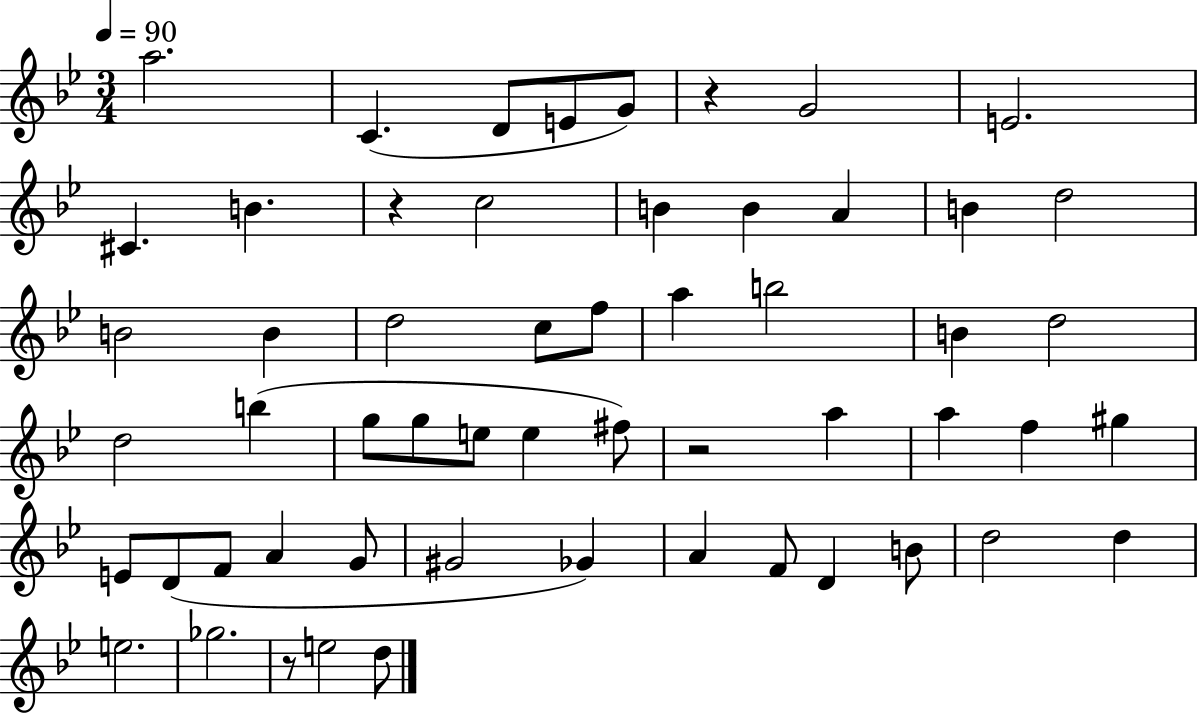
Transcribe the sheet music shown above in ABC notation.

X:1
T:
M:3/4
L:1/8
Q:1/4=90
K:Bb
a6 | (C3 D =E G) | z2 G4 | =E6 |
^C3 =B3 | z2 c4 | =B2 =B2 A2 | =B2 d4 |
=B4 =B2 | d4 c f | a2 =b4 | =B2 d4 |
d4 (=b2 | g g =e =e2 ^f) | z4 a2 | a2 f2 ^g2 |
=E (D F A2 G | ^G4 _G2) | A2 F D2 =B | d4 d2 |
=e6 | _g6 | z =e4 d |]